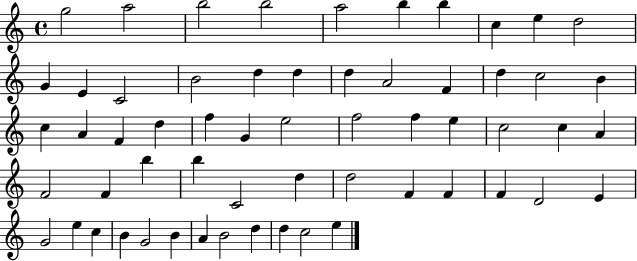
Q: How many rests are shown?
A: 0